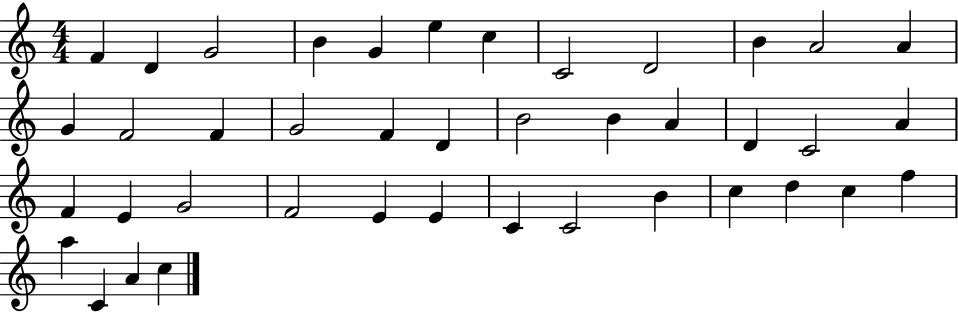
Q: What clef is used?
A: treble